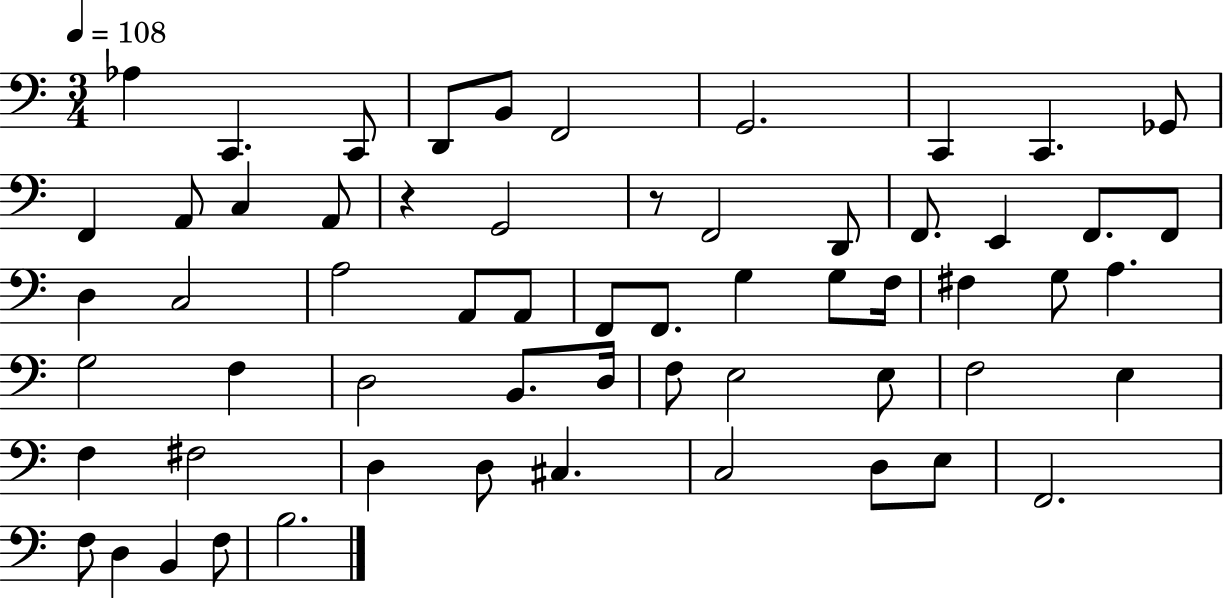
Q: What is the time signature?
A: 3/4